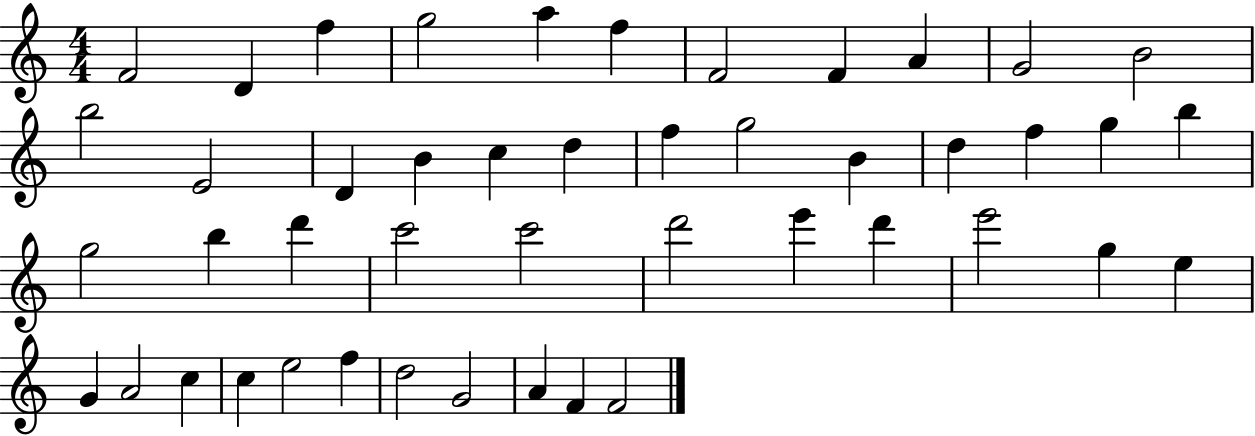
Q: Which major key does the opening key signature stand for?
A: C major